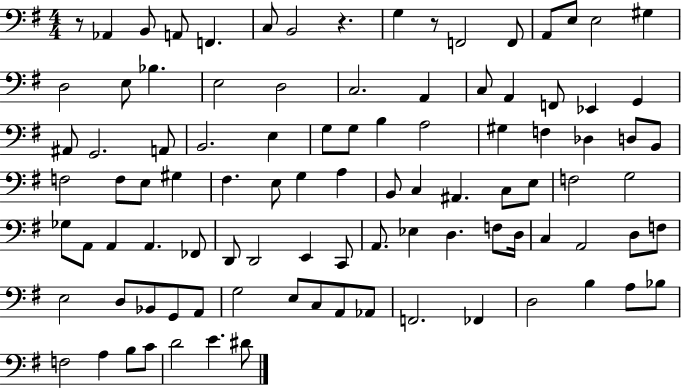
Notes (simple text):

R/e Ab2/q B2/e A2/e F2/q. C3/e B2/h R/q. G3/q R/e F2/h F2/e A2/e E3/e E3/h G#3/q D3/h E3/e Bb3/q. E3/h D3/h C3/h. A2/q C3/e A2/q F2/e Eb2/q G2/q A#2/e G2/h. A2/e B2/h. E3/q G3/e G3/e B3/q A3/h G#3/q F3/q Db3/q D3/e B2/e F3/h F3/e E3/e G#3/q F#3/q. E3/e G3/q A3/q B2/e C3/q A#2/q. C3/e E3/e F3/h G3/h Gb3/e A2/e A2/q A2/q. Fb2/e D2/e D2/h E2/q C2/e A2/e. Eb3/q D3/q. F3/e D3/s C3/q A2/h D3/e F3/e E3/h D3/e Bb2/e G2/e A2/e G3/h E3/e C3/e A2/e Ab2/e F2/h. Fb2/q D3/h B3/q A3/e Bb3/e F3/h A3/q B3/e C4/e D4/h E4/q. D#4/e